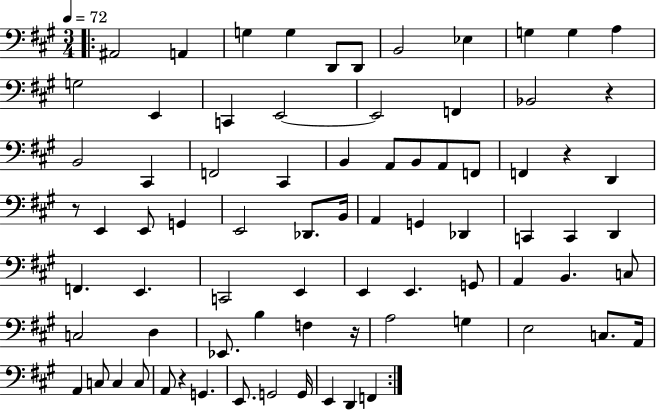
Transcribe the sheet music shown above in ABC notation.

X:1
T:
M:3/4
L:1/8
Q:1/4=72
K:A clef=bass
|: ^A,,4 =A,,2 | =G,2 =G,2 D,, D,, | B,,4 _E,2 | =G,2 =G,2 A,2 |
=G,4 E,,2 | =C,,2 E,,4- | E,,4 =F,,2 | _B,,4 z2 |
B,,4 C,,2 | =F,,4 C,,2 | B,,2 A,, B,, A,, =F,, | =F,,2 z2 D,,2 |
z E,,2 E,, =G,,2 | E,,4 _D,,3/2 B,,/2 | A,,2 =G,,2 _D,,2 | =C,,2 =C,,2 D,,2 |
=F,,3 E,,3 | =C,,4 E,,2 | E,,2 E,,3 =G,, | A,,2 B,,3 =C, |
=C,4 D,2 | _E,,3/2 B,2 =F,2 z/2 | A,4 =G,2 | E,4 =C,3/2 A,,/2 |
A,,2 =C, =C,2 =C, | A,, z2 =G,,3 | E,,3/2 =G,,4 =G,,/2 | E,,2 D,,2 =F,,2 :|